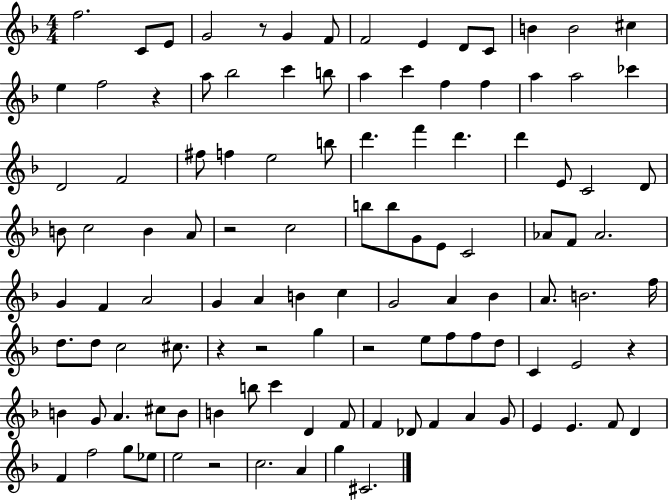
{
  \clef treble
  \numericTimeSignature
  \time 4/4
  \key f \major
  f''2. c'8 e'8 | g'2 r8 g'4 f'8 | f'2 e'4 d'8 c'8 | b'4 b'2 cis''4 | \break e''4 f''2 r4 | a''8 bes''2 c'''4 b''8 | a''4 c'''4 f''4 f''4 | a''4 a''2 ces'''4 | \break d'2 f'2 | fis''8 f''4 e''2 b''8 | d'''4. f'''4 d'''4. | d'''4 e'8 c'2 d'8 | \break b'8 c''2 b'4 a'8 | r2 c''2 | b''8 b''8 g'8 e'8 c'2 | aes'8 f'8 aes'2. | \break g'4 f'4 a'2 | g'4 a'4 b'4 c''4 | g'2 a'4 bes'4 | a'8. b'2. f''16 | \break d''8. d''8 c''2 cis''8. | r4 r2 g''4 | r2 e''8 f''8 f''8 d''8 | c'4 e'2 r4 | \break b'4 g'8 a'4. cis''8 b'8 | b'4 b''8 c'''4 d'4 f'8 | f'4 des'8 f'4 a'4 g'8 | e'4 e'4. f'8 d'4 | \break f'4 f''2 g''8 ees''8 | e''2 r2 | c''2. a'4 | g''4 cis'2. | \break \bar "|."
}